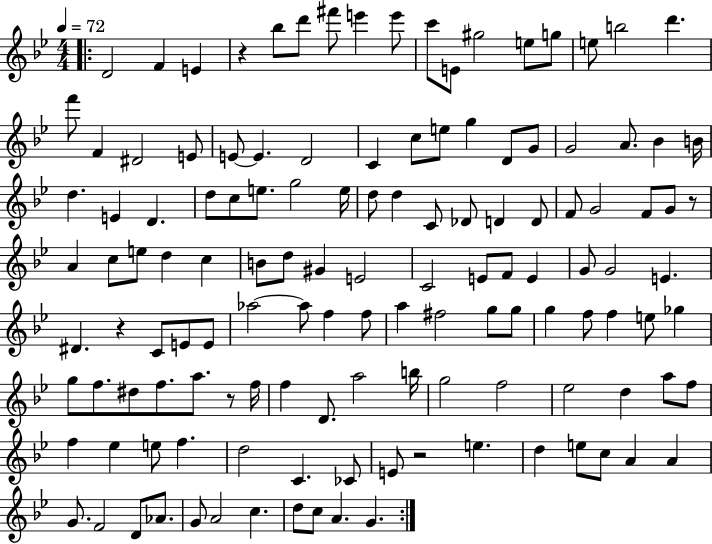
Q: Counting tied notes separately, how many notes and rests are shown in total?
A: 130